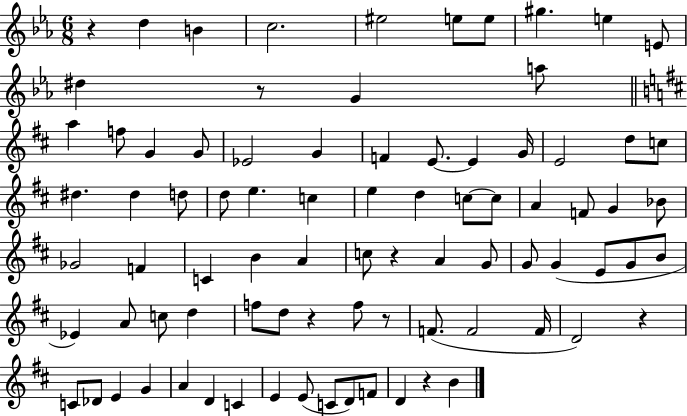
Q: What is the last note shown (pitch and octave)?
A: B4